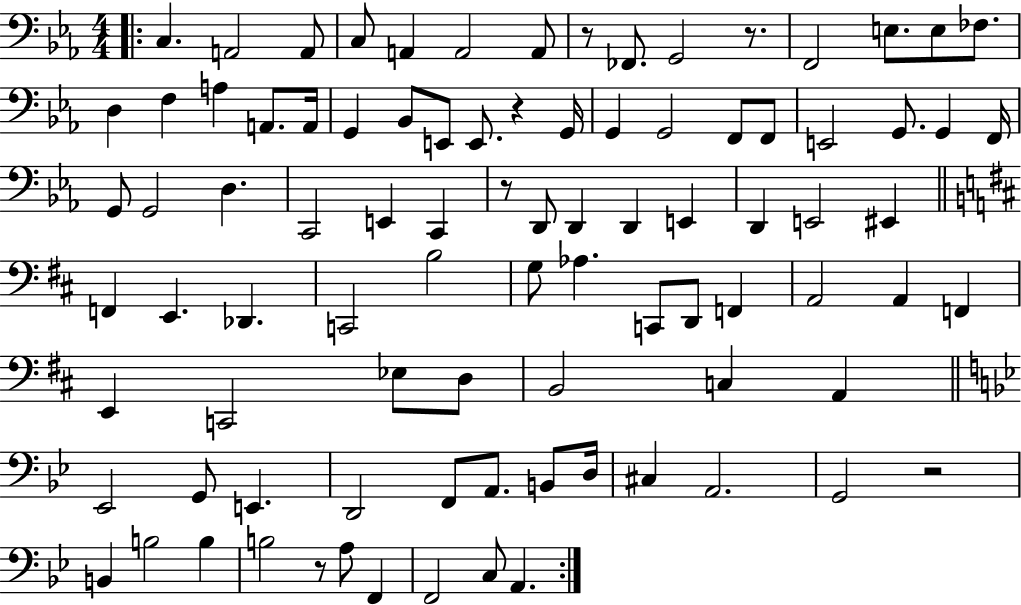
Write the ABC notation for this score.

X:1
T:
M:4/4
L:1/8
K:Eb clef=bass
|: C,3 =A,,4 =A,, | C, =A,,2 =A,,4 =A,, | z _F,,3/2 G,,4 z3/2 | F,,4 =E,3/2 =E, _F,3/2 |
D,2 F,2 =A,2 =A,,3/2 =A,,/2 | G,,2 B,, =E,, =E,,3/2 z2 G,,/2 | G,,2 G,,4 F,, F,, | =E,,4 G,,3/2 G,,2 F,,/2 |
G,, G,,4 D,3 | C,,4 =E,,2 C,,2 | z D,, D,,2 D,,2 =E,,2 | D,,2 =E,,4 ^E,,2 ||
K:D clef=bass
=F,,2 E,,3 _D,,3 | =C,,4 B,4 | G, _A,3 =C,, D,, =F,,2 | A,,4 A,,2 =F,,2 |
E,,2 =C,,4 _E, D, | B,,4 =C,2 A,,2 ||
K:Gm clef=bass
E,,4 G,, =E,,3 | D,,4 F,, A,,3/2 =B,, D,/2 | ^C,2 A,,6 | G,,4 z4 |
=B,,2 =B,4 =B,2 | =B,4 z A, F,,2 | F,,4 C, A,,3 :|